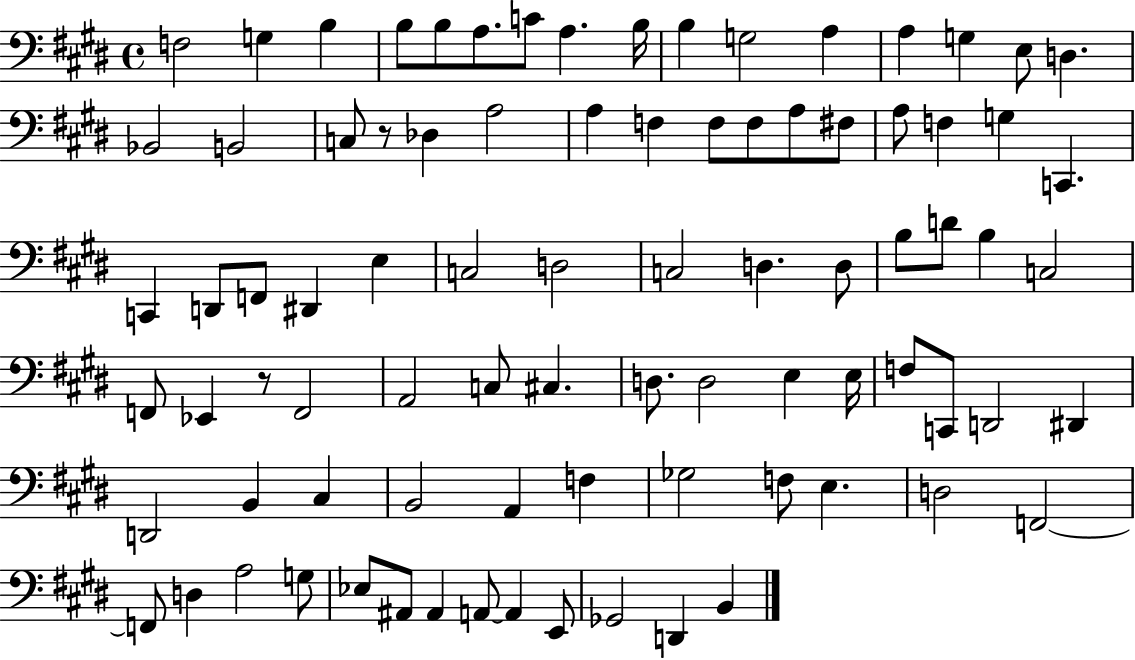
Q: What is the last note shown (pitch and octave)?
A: B2